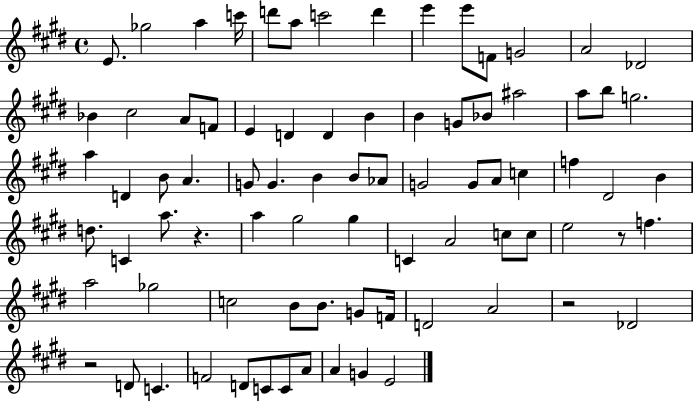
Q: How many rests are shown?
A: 4